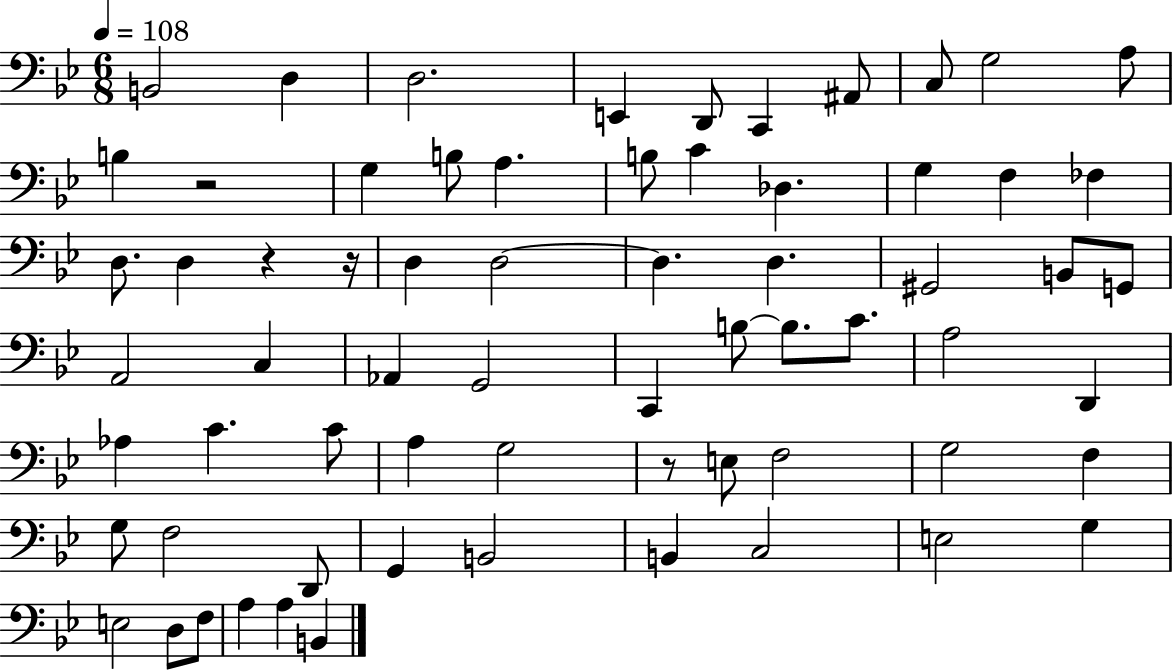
X:1
T:
M:6/8
L:1/8
Q:1/4=108
K:Bb clef=bass
=B,,4 D,2 | D,6 | =E,,2 D,, C,,2 ^A,, | C, G,4 A, |
=B,2 z4 | G,2 =B, A,3 | =B, C2 _D,3 | G,2 F,2 _F,2 |
D,3/2 D,2 z2 z/2 | D,2 D,4- | D,3 D,3 | ^G,,4 =B,, =G,, |
A,,4 C,2 | _A,,2 G,,4 | C,,2 =B,- =B,3/2 C3/2 | A,4 D,,2 |
_A,2 C3 C | A,2 G,4 | z =E, F,4 | G,4 F,2 |
G, F,4 D,, | G,,2 =B,,4 | =B,,2 C,4 | =E,4 G,2 |
=E,4 D, F, | A,2 A,2 =B,,2 |]